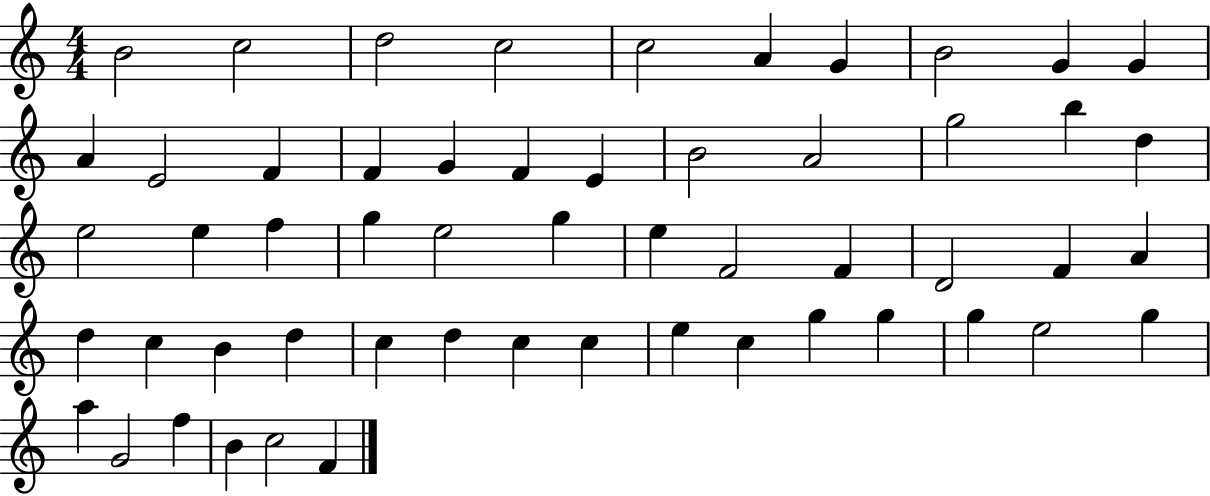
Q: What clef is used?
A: treble